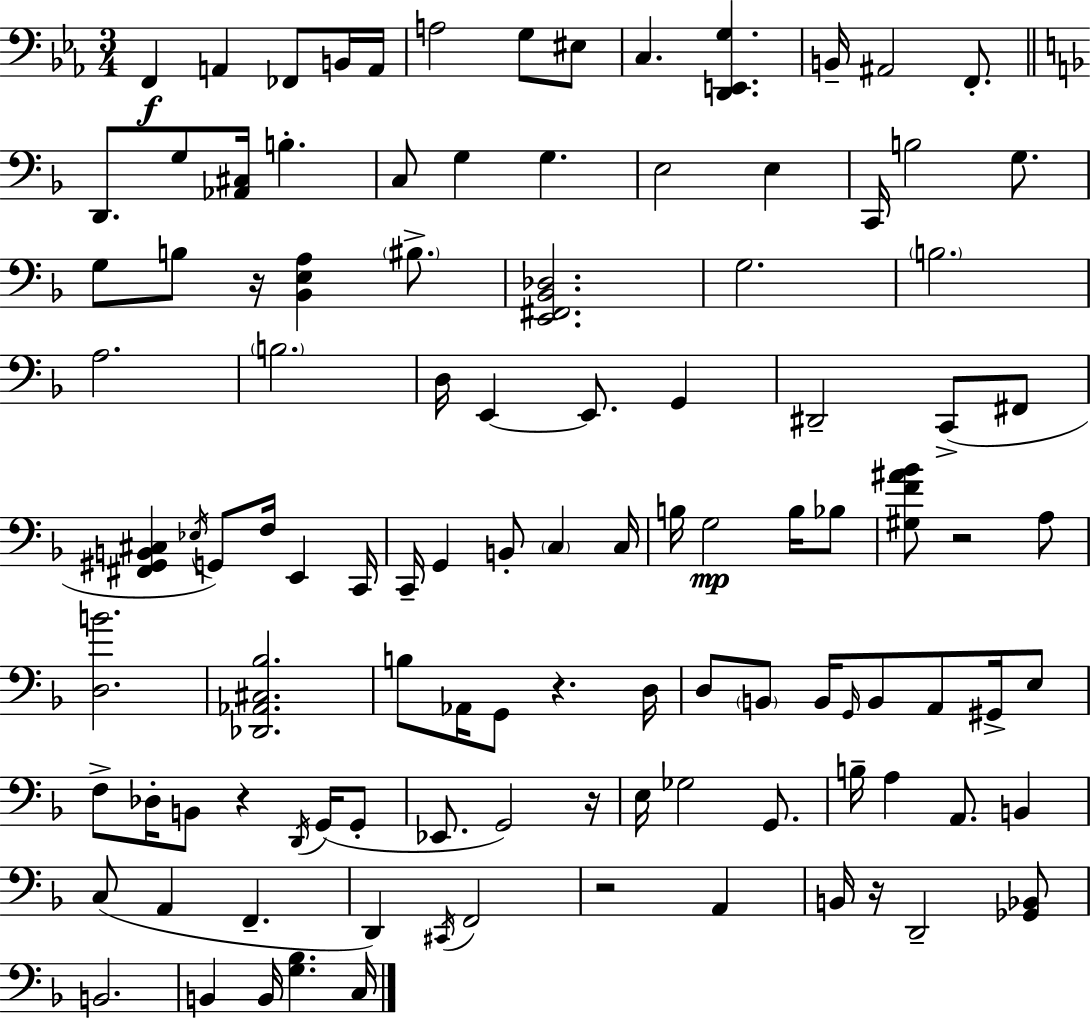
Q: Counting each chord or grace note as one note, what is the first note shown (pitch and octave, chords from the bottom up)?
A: F2